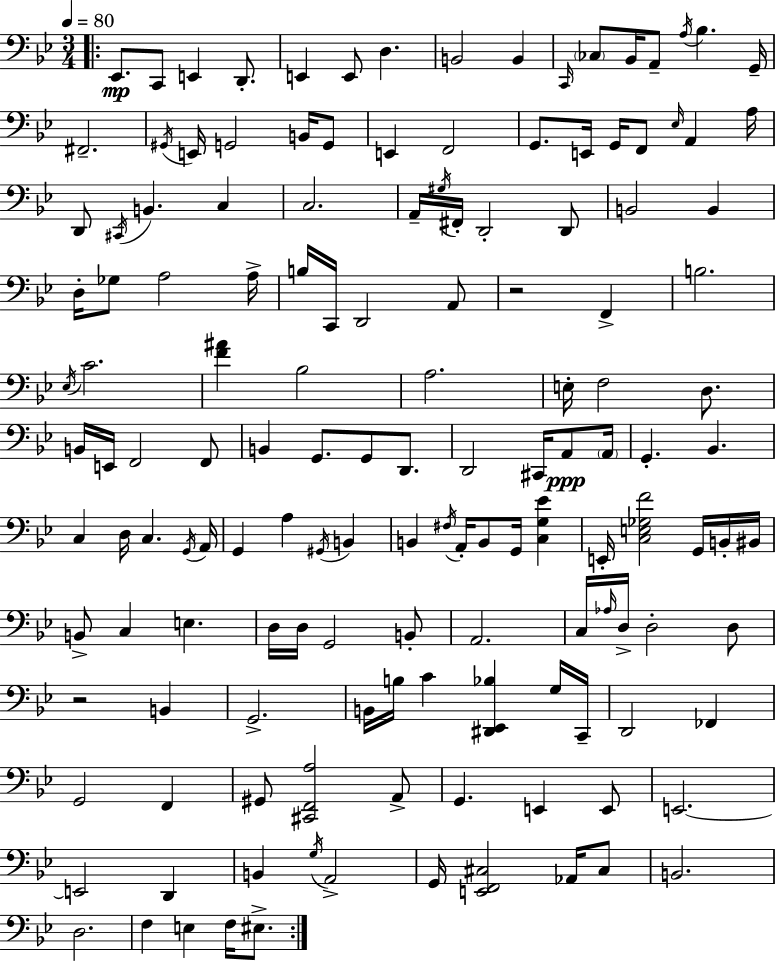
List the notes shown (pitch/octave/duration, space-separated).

Eb2/e. C2/e E2/q D2/e. E2/q E2/e D3/q. B2/h B2/q {C2/s} Cb3/e Bb2/s A2/e {A3/s} Bb3/q. G2/s F#2/h. {G#2/s} E2/s G2/h B2/s G2/e E2/q F2/h G2/e. E2/s G2/s F2/e {Eb3/s} A2/q A3/s D2/e {C#2/s} B2/q. C3/q C3/h. A2/s {G#3/s} F#2/s D2/h D2/e B2/h B2/q D3/s Gb3/e A3/h A3/s B3/s C2/s D2/h A2/e R/h F2/q B3/h. {Eb3/s} C4/h. [F4,A#4]/q Bb3/h A3/h. E3/s F3/h D3/e. B2/s E2/s F2/h F2/e B2/q G2/e. G2/e D2/e. D2/h C#2/s A2/e A2/s G2/q. Bb2/q. C3/q D3/s C3/q. {G2/s} A2/s G2/q A3/q {G#2/s} B2/q B2/q {F#3/s} A2/s B2/e G2/s [C3,G3,Eb4]/q E2/s [C3,E3,Gb3,F4]/h G2/s B2/s B#2/s B2/e C3/q E3/q. D3/s D3/s G2/h B2/e A2/h. C3/s {Ab3/s} D3/s D3/h D3/e R/h B2/q G2/h. B2/s B3/s C4/q [D#2,Eb2,Bb3]/q G3/s C2/s D2/h Fb2/q G2/h F2/q G#2/e [C#2,F2,A3]/h A2/e G2/q. E2/q E2/e E2/h. E2/h D2/q B2/q {G3/s} A2/h G2/s [E2,F2,C#3]/h Ab2/s C#3/e B2/h. D3/h. F3/q E3/q F3/s E#3/e.